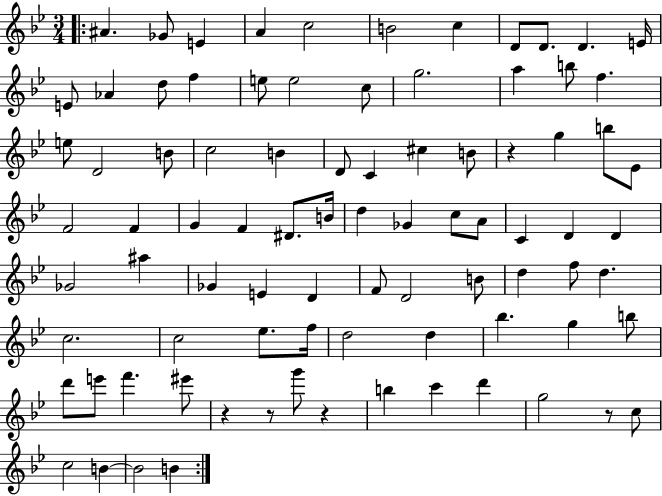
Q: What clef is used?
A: treble